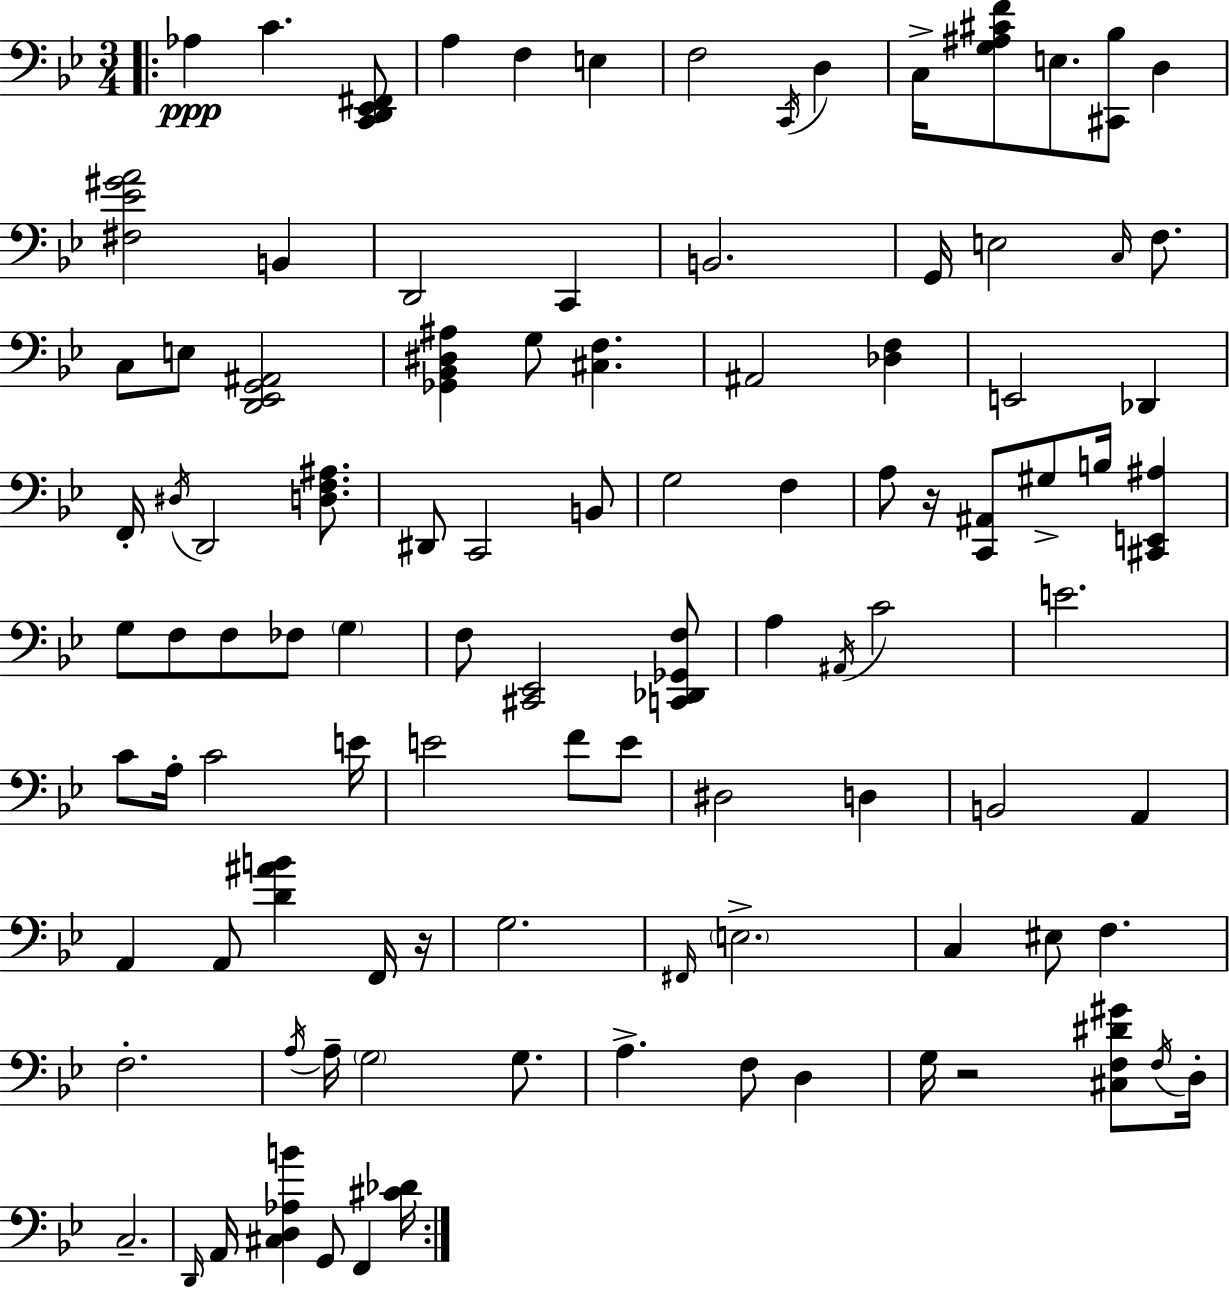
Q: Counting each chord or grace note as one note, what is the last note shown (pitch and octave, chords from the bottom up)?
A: [C#4,Db4]